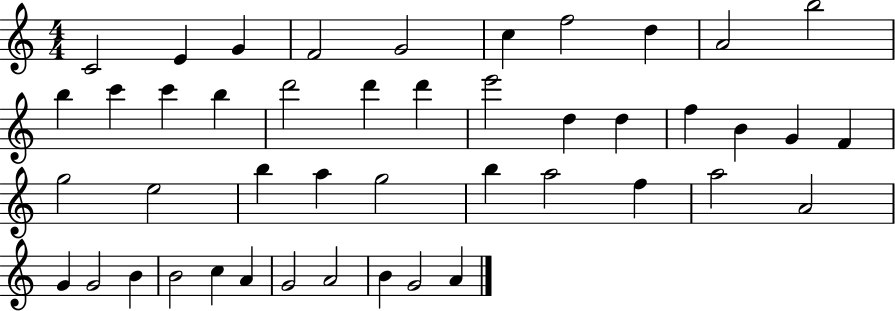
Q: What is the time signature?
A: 4/4